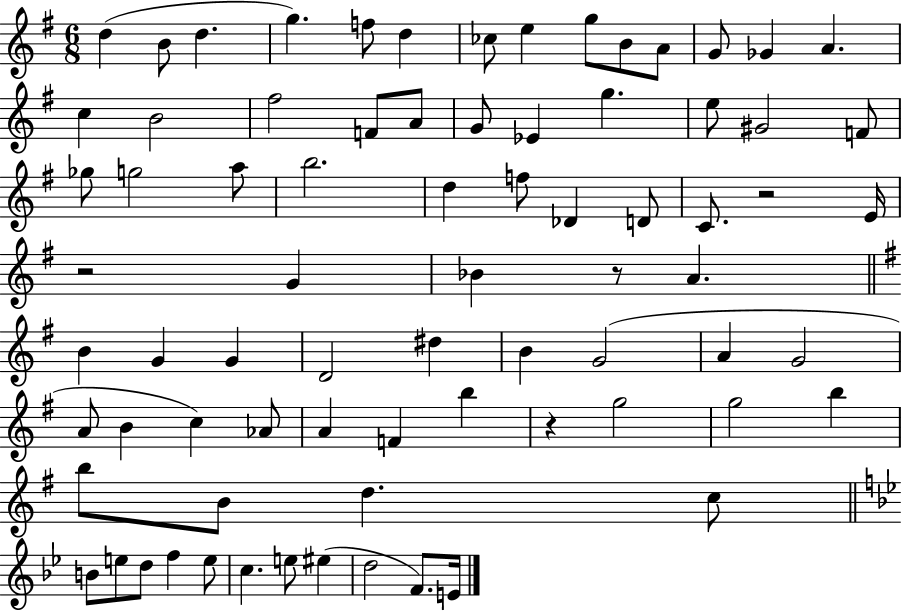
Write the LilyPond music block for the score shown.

{
  \clef treble
  \numericTimeSignature
  \time 6/8
  \key g \major
  d''4( b'8 d''4. | g''4.) f''8 d''4 | ces''8 e''4 g''8 b'8 a'8 | g'8 ges'4 a'4. | \break c''4 b'2 | fis''2 f'8 a'8 | g'8 ees'4 g''4. | e''8 gis'2 f'8 | \break ges''8 g''2 a''8 | b''2. | d''4 f''8 des'4 d'8 | c'8. r2 e'16 | \break r2 g'4 | bes'4 r8 a'4. | \bar "||" \break \key g \major b'4 g'4 g'4 | d'2 dis''4 | b'4 g'2( | a'4 g'2 | \break a'8 b'4 c''4) aes'8 | a'4 f'4 b''4 | r4 g''2 | g''2 b''4 | \break b''8 b'8 d''4. c''8 | \bar "||" \break \key bes \major b'8 e''8 d''8 f''4 e''8 | c''4. e''8 eis''4( | d''2 f'8.) e'16 | \bar "|."
}